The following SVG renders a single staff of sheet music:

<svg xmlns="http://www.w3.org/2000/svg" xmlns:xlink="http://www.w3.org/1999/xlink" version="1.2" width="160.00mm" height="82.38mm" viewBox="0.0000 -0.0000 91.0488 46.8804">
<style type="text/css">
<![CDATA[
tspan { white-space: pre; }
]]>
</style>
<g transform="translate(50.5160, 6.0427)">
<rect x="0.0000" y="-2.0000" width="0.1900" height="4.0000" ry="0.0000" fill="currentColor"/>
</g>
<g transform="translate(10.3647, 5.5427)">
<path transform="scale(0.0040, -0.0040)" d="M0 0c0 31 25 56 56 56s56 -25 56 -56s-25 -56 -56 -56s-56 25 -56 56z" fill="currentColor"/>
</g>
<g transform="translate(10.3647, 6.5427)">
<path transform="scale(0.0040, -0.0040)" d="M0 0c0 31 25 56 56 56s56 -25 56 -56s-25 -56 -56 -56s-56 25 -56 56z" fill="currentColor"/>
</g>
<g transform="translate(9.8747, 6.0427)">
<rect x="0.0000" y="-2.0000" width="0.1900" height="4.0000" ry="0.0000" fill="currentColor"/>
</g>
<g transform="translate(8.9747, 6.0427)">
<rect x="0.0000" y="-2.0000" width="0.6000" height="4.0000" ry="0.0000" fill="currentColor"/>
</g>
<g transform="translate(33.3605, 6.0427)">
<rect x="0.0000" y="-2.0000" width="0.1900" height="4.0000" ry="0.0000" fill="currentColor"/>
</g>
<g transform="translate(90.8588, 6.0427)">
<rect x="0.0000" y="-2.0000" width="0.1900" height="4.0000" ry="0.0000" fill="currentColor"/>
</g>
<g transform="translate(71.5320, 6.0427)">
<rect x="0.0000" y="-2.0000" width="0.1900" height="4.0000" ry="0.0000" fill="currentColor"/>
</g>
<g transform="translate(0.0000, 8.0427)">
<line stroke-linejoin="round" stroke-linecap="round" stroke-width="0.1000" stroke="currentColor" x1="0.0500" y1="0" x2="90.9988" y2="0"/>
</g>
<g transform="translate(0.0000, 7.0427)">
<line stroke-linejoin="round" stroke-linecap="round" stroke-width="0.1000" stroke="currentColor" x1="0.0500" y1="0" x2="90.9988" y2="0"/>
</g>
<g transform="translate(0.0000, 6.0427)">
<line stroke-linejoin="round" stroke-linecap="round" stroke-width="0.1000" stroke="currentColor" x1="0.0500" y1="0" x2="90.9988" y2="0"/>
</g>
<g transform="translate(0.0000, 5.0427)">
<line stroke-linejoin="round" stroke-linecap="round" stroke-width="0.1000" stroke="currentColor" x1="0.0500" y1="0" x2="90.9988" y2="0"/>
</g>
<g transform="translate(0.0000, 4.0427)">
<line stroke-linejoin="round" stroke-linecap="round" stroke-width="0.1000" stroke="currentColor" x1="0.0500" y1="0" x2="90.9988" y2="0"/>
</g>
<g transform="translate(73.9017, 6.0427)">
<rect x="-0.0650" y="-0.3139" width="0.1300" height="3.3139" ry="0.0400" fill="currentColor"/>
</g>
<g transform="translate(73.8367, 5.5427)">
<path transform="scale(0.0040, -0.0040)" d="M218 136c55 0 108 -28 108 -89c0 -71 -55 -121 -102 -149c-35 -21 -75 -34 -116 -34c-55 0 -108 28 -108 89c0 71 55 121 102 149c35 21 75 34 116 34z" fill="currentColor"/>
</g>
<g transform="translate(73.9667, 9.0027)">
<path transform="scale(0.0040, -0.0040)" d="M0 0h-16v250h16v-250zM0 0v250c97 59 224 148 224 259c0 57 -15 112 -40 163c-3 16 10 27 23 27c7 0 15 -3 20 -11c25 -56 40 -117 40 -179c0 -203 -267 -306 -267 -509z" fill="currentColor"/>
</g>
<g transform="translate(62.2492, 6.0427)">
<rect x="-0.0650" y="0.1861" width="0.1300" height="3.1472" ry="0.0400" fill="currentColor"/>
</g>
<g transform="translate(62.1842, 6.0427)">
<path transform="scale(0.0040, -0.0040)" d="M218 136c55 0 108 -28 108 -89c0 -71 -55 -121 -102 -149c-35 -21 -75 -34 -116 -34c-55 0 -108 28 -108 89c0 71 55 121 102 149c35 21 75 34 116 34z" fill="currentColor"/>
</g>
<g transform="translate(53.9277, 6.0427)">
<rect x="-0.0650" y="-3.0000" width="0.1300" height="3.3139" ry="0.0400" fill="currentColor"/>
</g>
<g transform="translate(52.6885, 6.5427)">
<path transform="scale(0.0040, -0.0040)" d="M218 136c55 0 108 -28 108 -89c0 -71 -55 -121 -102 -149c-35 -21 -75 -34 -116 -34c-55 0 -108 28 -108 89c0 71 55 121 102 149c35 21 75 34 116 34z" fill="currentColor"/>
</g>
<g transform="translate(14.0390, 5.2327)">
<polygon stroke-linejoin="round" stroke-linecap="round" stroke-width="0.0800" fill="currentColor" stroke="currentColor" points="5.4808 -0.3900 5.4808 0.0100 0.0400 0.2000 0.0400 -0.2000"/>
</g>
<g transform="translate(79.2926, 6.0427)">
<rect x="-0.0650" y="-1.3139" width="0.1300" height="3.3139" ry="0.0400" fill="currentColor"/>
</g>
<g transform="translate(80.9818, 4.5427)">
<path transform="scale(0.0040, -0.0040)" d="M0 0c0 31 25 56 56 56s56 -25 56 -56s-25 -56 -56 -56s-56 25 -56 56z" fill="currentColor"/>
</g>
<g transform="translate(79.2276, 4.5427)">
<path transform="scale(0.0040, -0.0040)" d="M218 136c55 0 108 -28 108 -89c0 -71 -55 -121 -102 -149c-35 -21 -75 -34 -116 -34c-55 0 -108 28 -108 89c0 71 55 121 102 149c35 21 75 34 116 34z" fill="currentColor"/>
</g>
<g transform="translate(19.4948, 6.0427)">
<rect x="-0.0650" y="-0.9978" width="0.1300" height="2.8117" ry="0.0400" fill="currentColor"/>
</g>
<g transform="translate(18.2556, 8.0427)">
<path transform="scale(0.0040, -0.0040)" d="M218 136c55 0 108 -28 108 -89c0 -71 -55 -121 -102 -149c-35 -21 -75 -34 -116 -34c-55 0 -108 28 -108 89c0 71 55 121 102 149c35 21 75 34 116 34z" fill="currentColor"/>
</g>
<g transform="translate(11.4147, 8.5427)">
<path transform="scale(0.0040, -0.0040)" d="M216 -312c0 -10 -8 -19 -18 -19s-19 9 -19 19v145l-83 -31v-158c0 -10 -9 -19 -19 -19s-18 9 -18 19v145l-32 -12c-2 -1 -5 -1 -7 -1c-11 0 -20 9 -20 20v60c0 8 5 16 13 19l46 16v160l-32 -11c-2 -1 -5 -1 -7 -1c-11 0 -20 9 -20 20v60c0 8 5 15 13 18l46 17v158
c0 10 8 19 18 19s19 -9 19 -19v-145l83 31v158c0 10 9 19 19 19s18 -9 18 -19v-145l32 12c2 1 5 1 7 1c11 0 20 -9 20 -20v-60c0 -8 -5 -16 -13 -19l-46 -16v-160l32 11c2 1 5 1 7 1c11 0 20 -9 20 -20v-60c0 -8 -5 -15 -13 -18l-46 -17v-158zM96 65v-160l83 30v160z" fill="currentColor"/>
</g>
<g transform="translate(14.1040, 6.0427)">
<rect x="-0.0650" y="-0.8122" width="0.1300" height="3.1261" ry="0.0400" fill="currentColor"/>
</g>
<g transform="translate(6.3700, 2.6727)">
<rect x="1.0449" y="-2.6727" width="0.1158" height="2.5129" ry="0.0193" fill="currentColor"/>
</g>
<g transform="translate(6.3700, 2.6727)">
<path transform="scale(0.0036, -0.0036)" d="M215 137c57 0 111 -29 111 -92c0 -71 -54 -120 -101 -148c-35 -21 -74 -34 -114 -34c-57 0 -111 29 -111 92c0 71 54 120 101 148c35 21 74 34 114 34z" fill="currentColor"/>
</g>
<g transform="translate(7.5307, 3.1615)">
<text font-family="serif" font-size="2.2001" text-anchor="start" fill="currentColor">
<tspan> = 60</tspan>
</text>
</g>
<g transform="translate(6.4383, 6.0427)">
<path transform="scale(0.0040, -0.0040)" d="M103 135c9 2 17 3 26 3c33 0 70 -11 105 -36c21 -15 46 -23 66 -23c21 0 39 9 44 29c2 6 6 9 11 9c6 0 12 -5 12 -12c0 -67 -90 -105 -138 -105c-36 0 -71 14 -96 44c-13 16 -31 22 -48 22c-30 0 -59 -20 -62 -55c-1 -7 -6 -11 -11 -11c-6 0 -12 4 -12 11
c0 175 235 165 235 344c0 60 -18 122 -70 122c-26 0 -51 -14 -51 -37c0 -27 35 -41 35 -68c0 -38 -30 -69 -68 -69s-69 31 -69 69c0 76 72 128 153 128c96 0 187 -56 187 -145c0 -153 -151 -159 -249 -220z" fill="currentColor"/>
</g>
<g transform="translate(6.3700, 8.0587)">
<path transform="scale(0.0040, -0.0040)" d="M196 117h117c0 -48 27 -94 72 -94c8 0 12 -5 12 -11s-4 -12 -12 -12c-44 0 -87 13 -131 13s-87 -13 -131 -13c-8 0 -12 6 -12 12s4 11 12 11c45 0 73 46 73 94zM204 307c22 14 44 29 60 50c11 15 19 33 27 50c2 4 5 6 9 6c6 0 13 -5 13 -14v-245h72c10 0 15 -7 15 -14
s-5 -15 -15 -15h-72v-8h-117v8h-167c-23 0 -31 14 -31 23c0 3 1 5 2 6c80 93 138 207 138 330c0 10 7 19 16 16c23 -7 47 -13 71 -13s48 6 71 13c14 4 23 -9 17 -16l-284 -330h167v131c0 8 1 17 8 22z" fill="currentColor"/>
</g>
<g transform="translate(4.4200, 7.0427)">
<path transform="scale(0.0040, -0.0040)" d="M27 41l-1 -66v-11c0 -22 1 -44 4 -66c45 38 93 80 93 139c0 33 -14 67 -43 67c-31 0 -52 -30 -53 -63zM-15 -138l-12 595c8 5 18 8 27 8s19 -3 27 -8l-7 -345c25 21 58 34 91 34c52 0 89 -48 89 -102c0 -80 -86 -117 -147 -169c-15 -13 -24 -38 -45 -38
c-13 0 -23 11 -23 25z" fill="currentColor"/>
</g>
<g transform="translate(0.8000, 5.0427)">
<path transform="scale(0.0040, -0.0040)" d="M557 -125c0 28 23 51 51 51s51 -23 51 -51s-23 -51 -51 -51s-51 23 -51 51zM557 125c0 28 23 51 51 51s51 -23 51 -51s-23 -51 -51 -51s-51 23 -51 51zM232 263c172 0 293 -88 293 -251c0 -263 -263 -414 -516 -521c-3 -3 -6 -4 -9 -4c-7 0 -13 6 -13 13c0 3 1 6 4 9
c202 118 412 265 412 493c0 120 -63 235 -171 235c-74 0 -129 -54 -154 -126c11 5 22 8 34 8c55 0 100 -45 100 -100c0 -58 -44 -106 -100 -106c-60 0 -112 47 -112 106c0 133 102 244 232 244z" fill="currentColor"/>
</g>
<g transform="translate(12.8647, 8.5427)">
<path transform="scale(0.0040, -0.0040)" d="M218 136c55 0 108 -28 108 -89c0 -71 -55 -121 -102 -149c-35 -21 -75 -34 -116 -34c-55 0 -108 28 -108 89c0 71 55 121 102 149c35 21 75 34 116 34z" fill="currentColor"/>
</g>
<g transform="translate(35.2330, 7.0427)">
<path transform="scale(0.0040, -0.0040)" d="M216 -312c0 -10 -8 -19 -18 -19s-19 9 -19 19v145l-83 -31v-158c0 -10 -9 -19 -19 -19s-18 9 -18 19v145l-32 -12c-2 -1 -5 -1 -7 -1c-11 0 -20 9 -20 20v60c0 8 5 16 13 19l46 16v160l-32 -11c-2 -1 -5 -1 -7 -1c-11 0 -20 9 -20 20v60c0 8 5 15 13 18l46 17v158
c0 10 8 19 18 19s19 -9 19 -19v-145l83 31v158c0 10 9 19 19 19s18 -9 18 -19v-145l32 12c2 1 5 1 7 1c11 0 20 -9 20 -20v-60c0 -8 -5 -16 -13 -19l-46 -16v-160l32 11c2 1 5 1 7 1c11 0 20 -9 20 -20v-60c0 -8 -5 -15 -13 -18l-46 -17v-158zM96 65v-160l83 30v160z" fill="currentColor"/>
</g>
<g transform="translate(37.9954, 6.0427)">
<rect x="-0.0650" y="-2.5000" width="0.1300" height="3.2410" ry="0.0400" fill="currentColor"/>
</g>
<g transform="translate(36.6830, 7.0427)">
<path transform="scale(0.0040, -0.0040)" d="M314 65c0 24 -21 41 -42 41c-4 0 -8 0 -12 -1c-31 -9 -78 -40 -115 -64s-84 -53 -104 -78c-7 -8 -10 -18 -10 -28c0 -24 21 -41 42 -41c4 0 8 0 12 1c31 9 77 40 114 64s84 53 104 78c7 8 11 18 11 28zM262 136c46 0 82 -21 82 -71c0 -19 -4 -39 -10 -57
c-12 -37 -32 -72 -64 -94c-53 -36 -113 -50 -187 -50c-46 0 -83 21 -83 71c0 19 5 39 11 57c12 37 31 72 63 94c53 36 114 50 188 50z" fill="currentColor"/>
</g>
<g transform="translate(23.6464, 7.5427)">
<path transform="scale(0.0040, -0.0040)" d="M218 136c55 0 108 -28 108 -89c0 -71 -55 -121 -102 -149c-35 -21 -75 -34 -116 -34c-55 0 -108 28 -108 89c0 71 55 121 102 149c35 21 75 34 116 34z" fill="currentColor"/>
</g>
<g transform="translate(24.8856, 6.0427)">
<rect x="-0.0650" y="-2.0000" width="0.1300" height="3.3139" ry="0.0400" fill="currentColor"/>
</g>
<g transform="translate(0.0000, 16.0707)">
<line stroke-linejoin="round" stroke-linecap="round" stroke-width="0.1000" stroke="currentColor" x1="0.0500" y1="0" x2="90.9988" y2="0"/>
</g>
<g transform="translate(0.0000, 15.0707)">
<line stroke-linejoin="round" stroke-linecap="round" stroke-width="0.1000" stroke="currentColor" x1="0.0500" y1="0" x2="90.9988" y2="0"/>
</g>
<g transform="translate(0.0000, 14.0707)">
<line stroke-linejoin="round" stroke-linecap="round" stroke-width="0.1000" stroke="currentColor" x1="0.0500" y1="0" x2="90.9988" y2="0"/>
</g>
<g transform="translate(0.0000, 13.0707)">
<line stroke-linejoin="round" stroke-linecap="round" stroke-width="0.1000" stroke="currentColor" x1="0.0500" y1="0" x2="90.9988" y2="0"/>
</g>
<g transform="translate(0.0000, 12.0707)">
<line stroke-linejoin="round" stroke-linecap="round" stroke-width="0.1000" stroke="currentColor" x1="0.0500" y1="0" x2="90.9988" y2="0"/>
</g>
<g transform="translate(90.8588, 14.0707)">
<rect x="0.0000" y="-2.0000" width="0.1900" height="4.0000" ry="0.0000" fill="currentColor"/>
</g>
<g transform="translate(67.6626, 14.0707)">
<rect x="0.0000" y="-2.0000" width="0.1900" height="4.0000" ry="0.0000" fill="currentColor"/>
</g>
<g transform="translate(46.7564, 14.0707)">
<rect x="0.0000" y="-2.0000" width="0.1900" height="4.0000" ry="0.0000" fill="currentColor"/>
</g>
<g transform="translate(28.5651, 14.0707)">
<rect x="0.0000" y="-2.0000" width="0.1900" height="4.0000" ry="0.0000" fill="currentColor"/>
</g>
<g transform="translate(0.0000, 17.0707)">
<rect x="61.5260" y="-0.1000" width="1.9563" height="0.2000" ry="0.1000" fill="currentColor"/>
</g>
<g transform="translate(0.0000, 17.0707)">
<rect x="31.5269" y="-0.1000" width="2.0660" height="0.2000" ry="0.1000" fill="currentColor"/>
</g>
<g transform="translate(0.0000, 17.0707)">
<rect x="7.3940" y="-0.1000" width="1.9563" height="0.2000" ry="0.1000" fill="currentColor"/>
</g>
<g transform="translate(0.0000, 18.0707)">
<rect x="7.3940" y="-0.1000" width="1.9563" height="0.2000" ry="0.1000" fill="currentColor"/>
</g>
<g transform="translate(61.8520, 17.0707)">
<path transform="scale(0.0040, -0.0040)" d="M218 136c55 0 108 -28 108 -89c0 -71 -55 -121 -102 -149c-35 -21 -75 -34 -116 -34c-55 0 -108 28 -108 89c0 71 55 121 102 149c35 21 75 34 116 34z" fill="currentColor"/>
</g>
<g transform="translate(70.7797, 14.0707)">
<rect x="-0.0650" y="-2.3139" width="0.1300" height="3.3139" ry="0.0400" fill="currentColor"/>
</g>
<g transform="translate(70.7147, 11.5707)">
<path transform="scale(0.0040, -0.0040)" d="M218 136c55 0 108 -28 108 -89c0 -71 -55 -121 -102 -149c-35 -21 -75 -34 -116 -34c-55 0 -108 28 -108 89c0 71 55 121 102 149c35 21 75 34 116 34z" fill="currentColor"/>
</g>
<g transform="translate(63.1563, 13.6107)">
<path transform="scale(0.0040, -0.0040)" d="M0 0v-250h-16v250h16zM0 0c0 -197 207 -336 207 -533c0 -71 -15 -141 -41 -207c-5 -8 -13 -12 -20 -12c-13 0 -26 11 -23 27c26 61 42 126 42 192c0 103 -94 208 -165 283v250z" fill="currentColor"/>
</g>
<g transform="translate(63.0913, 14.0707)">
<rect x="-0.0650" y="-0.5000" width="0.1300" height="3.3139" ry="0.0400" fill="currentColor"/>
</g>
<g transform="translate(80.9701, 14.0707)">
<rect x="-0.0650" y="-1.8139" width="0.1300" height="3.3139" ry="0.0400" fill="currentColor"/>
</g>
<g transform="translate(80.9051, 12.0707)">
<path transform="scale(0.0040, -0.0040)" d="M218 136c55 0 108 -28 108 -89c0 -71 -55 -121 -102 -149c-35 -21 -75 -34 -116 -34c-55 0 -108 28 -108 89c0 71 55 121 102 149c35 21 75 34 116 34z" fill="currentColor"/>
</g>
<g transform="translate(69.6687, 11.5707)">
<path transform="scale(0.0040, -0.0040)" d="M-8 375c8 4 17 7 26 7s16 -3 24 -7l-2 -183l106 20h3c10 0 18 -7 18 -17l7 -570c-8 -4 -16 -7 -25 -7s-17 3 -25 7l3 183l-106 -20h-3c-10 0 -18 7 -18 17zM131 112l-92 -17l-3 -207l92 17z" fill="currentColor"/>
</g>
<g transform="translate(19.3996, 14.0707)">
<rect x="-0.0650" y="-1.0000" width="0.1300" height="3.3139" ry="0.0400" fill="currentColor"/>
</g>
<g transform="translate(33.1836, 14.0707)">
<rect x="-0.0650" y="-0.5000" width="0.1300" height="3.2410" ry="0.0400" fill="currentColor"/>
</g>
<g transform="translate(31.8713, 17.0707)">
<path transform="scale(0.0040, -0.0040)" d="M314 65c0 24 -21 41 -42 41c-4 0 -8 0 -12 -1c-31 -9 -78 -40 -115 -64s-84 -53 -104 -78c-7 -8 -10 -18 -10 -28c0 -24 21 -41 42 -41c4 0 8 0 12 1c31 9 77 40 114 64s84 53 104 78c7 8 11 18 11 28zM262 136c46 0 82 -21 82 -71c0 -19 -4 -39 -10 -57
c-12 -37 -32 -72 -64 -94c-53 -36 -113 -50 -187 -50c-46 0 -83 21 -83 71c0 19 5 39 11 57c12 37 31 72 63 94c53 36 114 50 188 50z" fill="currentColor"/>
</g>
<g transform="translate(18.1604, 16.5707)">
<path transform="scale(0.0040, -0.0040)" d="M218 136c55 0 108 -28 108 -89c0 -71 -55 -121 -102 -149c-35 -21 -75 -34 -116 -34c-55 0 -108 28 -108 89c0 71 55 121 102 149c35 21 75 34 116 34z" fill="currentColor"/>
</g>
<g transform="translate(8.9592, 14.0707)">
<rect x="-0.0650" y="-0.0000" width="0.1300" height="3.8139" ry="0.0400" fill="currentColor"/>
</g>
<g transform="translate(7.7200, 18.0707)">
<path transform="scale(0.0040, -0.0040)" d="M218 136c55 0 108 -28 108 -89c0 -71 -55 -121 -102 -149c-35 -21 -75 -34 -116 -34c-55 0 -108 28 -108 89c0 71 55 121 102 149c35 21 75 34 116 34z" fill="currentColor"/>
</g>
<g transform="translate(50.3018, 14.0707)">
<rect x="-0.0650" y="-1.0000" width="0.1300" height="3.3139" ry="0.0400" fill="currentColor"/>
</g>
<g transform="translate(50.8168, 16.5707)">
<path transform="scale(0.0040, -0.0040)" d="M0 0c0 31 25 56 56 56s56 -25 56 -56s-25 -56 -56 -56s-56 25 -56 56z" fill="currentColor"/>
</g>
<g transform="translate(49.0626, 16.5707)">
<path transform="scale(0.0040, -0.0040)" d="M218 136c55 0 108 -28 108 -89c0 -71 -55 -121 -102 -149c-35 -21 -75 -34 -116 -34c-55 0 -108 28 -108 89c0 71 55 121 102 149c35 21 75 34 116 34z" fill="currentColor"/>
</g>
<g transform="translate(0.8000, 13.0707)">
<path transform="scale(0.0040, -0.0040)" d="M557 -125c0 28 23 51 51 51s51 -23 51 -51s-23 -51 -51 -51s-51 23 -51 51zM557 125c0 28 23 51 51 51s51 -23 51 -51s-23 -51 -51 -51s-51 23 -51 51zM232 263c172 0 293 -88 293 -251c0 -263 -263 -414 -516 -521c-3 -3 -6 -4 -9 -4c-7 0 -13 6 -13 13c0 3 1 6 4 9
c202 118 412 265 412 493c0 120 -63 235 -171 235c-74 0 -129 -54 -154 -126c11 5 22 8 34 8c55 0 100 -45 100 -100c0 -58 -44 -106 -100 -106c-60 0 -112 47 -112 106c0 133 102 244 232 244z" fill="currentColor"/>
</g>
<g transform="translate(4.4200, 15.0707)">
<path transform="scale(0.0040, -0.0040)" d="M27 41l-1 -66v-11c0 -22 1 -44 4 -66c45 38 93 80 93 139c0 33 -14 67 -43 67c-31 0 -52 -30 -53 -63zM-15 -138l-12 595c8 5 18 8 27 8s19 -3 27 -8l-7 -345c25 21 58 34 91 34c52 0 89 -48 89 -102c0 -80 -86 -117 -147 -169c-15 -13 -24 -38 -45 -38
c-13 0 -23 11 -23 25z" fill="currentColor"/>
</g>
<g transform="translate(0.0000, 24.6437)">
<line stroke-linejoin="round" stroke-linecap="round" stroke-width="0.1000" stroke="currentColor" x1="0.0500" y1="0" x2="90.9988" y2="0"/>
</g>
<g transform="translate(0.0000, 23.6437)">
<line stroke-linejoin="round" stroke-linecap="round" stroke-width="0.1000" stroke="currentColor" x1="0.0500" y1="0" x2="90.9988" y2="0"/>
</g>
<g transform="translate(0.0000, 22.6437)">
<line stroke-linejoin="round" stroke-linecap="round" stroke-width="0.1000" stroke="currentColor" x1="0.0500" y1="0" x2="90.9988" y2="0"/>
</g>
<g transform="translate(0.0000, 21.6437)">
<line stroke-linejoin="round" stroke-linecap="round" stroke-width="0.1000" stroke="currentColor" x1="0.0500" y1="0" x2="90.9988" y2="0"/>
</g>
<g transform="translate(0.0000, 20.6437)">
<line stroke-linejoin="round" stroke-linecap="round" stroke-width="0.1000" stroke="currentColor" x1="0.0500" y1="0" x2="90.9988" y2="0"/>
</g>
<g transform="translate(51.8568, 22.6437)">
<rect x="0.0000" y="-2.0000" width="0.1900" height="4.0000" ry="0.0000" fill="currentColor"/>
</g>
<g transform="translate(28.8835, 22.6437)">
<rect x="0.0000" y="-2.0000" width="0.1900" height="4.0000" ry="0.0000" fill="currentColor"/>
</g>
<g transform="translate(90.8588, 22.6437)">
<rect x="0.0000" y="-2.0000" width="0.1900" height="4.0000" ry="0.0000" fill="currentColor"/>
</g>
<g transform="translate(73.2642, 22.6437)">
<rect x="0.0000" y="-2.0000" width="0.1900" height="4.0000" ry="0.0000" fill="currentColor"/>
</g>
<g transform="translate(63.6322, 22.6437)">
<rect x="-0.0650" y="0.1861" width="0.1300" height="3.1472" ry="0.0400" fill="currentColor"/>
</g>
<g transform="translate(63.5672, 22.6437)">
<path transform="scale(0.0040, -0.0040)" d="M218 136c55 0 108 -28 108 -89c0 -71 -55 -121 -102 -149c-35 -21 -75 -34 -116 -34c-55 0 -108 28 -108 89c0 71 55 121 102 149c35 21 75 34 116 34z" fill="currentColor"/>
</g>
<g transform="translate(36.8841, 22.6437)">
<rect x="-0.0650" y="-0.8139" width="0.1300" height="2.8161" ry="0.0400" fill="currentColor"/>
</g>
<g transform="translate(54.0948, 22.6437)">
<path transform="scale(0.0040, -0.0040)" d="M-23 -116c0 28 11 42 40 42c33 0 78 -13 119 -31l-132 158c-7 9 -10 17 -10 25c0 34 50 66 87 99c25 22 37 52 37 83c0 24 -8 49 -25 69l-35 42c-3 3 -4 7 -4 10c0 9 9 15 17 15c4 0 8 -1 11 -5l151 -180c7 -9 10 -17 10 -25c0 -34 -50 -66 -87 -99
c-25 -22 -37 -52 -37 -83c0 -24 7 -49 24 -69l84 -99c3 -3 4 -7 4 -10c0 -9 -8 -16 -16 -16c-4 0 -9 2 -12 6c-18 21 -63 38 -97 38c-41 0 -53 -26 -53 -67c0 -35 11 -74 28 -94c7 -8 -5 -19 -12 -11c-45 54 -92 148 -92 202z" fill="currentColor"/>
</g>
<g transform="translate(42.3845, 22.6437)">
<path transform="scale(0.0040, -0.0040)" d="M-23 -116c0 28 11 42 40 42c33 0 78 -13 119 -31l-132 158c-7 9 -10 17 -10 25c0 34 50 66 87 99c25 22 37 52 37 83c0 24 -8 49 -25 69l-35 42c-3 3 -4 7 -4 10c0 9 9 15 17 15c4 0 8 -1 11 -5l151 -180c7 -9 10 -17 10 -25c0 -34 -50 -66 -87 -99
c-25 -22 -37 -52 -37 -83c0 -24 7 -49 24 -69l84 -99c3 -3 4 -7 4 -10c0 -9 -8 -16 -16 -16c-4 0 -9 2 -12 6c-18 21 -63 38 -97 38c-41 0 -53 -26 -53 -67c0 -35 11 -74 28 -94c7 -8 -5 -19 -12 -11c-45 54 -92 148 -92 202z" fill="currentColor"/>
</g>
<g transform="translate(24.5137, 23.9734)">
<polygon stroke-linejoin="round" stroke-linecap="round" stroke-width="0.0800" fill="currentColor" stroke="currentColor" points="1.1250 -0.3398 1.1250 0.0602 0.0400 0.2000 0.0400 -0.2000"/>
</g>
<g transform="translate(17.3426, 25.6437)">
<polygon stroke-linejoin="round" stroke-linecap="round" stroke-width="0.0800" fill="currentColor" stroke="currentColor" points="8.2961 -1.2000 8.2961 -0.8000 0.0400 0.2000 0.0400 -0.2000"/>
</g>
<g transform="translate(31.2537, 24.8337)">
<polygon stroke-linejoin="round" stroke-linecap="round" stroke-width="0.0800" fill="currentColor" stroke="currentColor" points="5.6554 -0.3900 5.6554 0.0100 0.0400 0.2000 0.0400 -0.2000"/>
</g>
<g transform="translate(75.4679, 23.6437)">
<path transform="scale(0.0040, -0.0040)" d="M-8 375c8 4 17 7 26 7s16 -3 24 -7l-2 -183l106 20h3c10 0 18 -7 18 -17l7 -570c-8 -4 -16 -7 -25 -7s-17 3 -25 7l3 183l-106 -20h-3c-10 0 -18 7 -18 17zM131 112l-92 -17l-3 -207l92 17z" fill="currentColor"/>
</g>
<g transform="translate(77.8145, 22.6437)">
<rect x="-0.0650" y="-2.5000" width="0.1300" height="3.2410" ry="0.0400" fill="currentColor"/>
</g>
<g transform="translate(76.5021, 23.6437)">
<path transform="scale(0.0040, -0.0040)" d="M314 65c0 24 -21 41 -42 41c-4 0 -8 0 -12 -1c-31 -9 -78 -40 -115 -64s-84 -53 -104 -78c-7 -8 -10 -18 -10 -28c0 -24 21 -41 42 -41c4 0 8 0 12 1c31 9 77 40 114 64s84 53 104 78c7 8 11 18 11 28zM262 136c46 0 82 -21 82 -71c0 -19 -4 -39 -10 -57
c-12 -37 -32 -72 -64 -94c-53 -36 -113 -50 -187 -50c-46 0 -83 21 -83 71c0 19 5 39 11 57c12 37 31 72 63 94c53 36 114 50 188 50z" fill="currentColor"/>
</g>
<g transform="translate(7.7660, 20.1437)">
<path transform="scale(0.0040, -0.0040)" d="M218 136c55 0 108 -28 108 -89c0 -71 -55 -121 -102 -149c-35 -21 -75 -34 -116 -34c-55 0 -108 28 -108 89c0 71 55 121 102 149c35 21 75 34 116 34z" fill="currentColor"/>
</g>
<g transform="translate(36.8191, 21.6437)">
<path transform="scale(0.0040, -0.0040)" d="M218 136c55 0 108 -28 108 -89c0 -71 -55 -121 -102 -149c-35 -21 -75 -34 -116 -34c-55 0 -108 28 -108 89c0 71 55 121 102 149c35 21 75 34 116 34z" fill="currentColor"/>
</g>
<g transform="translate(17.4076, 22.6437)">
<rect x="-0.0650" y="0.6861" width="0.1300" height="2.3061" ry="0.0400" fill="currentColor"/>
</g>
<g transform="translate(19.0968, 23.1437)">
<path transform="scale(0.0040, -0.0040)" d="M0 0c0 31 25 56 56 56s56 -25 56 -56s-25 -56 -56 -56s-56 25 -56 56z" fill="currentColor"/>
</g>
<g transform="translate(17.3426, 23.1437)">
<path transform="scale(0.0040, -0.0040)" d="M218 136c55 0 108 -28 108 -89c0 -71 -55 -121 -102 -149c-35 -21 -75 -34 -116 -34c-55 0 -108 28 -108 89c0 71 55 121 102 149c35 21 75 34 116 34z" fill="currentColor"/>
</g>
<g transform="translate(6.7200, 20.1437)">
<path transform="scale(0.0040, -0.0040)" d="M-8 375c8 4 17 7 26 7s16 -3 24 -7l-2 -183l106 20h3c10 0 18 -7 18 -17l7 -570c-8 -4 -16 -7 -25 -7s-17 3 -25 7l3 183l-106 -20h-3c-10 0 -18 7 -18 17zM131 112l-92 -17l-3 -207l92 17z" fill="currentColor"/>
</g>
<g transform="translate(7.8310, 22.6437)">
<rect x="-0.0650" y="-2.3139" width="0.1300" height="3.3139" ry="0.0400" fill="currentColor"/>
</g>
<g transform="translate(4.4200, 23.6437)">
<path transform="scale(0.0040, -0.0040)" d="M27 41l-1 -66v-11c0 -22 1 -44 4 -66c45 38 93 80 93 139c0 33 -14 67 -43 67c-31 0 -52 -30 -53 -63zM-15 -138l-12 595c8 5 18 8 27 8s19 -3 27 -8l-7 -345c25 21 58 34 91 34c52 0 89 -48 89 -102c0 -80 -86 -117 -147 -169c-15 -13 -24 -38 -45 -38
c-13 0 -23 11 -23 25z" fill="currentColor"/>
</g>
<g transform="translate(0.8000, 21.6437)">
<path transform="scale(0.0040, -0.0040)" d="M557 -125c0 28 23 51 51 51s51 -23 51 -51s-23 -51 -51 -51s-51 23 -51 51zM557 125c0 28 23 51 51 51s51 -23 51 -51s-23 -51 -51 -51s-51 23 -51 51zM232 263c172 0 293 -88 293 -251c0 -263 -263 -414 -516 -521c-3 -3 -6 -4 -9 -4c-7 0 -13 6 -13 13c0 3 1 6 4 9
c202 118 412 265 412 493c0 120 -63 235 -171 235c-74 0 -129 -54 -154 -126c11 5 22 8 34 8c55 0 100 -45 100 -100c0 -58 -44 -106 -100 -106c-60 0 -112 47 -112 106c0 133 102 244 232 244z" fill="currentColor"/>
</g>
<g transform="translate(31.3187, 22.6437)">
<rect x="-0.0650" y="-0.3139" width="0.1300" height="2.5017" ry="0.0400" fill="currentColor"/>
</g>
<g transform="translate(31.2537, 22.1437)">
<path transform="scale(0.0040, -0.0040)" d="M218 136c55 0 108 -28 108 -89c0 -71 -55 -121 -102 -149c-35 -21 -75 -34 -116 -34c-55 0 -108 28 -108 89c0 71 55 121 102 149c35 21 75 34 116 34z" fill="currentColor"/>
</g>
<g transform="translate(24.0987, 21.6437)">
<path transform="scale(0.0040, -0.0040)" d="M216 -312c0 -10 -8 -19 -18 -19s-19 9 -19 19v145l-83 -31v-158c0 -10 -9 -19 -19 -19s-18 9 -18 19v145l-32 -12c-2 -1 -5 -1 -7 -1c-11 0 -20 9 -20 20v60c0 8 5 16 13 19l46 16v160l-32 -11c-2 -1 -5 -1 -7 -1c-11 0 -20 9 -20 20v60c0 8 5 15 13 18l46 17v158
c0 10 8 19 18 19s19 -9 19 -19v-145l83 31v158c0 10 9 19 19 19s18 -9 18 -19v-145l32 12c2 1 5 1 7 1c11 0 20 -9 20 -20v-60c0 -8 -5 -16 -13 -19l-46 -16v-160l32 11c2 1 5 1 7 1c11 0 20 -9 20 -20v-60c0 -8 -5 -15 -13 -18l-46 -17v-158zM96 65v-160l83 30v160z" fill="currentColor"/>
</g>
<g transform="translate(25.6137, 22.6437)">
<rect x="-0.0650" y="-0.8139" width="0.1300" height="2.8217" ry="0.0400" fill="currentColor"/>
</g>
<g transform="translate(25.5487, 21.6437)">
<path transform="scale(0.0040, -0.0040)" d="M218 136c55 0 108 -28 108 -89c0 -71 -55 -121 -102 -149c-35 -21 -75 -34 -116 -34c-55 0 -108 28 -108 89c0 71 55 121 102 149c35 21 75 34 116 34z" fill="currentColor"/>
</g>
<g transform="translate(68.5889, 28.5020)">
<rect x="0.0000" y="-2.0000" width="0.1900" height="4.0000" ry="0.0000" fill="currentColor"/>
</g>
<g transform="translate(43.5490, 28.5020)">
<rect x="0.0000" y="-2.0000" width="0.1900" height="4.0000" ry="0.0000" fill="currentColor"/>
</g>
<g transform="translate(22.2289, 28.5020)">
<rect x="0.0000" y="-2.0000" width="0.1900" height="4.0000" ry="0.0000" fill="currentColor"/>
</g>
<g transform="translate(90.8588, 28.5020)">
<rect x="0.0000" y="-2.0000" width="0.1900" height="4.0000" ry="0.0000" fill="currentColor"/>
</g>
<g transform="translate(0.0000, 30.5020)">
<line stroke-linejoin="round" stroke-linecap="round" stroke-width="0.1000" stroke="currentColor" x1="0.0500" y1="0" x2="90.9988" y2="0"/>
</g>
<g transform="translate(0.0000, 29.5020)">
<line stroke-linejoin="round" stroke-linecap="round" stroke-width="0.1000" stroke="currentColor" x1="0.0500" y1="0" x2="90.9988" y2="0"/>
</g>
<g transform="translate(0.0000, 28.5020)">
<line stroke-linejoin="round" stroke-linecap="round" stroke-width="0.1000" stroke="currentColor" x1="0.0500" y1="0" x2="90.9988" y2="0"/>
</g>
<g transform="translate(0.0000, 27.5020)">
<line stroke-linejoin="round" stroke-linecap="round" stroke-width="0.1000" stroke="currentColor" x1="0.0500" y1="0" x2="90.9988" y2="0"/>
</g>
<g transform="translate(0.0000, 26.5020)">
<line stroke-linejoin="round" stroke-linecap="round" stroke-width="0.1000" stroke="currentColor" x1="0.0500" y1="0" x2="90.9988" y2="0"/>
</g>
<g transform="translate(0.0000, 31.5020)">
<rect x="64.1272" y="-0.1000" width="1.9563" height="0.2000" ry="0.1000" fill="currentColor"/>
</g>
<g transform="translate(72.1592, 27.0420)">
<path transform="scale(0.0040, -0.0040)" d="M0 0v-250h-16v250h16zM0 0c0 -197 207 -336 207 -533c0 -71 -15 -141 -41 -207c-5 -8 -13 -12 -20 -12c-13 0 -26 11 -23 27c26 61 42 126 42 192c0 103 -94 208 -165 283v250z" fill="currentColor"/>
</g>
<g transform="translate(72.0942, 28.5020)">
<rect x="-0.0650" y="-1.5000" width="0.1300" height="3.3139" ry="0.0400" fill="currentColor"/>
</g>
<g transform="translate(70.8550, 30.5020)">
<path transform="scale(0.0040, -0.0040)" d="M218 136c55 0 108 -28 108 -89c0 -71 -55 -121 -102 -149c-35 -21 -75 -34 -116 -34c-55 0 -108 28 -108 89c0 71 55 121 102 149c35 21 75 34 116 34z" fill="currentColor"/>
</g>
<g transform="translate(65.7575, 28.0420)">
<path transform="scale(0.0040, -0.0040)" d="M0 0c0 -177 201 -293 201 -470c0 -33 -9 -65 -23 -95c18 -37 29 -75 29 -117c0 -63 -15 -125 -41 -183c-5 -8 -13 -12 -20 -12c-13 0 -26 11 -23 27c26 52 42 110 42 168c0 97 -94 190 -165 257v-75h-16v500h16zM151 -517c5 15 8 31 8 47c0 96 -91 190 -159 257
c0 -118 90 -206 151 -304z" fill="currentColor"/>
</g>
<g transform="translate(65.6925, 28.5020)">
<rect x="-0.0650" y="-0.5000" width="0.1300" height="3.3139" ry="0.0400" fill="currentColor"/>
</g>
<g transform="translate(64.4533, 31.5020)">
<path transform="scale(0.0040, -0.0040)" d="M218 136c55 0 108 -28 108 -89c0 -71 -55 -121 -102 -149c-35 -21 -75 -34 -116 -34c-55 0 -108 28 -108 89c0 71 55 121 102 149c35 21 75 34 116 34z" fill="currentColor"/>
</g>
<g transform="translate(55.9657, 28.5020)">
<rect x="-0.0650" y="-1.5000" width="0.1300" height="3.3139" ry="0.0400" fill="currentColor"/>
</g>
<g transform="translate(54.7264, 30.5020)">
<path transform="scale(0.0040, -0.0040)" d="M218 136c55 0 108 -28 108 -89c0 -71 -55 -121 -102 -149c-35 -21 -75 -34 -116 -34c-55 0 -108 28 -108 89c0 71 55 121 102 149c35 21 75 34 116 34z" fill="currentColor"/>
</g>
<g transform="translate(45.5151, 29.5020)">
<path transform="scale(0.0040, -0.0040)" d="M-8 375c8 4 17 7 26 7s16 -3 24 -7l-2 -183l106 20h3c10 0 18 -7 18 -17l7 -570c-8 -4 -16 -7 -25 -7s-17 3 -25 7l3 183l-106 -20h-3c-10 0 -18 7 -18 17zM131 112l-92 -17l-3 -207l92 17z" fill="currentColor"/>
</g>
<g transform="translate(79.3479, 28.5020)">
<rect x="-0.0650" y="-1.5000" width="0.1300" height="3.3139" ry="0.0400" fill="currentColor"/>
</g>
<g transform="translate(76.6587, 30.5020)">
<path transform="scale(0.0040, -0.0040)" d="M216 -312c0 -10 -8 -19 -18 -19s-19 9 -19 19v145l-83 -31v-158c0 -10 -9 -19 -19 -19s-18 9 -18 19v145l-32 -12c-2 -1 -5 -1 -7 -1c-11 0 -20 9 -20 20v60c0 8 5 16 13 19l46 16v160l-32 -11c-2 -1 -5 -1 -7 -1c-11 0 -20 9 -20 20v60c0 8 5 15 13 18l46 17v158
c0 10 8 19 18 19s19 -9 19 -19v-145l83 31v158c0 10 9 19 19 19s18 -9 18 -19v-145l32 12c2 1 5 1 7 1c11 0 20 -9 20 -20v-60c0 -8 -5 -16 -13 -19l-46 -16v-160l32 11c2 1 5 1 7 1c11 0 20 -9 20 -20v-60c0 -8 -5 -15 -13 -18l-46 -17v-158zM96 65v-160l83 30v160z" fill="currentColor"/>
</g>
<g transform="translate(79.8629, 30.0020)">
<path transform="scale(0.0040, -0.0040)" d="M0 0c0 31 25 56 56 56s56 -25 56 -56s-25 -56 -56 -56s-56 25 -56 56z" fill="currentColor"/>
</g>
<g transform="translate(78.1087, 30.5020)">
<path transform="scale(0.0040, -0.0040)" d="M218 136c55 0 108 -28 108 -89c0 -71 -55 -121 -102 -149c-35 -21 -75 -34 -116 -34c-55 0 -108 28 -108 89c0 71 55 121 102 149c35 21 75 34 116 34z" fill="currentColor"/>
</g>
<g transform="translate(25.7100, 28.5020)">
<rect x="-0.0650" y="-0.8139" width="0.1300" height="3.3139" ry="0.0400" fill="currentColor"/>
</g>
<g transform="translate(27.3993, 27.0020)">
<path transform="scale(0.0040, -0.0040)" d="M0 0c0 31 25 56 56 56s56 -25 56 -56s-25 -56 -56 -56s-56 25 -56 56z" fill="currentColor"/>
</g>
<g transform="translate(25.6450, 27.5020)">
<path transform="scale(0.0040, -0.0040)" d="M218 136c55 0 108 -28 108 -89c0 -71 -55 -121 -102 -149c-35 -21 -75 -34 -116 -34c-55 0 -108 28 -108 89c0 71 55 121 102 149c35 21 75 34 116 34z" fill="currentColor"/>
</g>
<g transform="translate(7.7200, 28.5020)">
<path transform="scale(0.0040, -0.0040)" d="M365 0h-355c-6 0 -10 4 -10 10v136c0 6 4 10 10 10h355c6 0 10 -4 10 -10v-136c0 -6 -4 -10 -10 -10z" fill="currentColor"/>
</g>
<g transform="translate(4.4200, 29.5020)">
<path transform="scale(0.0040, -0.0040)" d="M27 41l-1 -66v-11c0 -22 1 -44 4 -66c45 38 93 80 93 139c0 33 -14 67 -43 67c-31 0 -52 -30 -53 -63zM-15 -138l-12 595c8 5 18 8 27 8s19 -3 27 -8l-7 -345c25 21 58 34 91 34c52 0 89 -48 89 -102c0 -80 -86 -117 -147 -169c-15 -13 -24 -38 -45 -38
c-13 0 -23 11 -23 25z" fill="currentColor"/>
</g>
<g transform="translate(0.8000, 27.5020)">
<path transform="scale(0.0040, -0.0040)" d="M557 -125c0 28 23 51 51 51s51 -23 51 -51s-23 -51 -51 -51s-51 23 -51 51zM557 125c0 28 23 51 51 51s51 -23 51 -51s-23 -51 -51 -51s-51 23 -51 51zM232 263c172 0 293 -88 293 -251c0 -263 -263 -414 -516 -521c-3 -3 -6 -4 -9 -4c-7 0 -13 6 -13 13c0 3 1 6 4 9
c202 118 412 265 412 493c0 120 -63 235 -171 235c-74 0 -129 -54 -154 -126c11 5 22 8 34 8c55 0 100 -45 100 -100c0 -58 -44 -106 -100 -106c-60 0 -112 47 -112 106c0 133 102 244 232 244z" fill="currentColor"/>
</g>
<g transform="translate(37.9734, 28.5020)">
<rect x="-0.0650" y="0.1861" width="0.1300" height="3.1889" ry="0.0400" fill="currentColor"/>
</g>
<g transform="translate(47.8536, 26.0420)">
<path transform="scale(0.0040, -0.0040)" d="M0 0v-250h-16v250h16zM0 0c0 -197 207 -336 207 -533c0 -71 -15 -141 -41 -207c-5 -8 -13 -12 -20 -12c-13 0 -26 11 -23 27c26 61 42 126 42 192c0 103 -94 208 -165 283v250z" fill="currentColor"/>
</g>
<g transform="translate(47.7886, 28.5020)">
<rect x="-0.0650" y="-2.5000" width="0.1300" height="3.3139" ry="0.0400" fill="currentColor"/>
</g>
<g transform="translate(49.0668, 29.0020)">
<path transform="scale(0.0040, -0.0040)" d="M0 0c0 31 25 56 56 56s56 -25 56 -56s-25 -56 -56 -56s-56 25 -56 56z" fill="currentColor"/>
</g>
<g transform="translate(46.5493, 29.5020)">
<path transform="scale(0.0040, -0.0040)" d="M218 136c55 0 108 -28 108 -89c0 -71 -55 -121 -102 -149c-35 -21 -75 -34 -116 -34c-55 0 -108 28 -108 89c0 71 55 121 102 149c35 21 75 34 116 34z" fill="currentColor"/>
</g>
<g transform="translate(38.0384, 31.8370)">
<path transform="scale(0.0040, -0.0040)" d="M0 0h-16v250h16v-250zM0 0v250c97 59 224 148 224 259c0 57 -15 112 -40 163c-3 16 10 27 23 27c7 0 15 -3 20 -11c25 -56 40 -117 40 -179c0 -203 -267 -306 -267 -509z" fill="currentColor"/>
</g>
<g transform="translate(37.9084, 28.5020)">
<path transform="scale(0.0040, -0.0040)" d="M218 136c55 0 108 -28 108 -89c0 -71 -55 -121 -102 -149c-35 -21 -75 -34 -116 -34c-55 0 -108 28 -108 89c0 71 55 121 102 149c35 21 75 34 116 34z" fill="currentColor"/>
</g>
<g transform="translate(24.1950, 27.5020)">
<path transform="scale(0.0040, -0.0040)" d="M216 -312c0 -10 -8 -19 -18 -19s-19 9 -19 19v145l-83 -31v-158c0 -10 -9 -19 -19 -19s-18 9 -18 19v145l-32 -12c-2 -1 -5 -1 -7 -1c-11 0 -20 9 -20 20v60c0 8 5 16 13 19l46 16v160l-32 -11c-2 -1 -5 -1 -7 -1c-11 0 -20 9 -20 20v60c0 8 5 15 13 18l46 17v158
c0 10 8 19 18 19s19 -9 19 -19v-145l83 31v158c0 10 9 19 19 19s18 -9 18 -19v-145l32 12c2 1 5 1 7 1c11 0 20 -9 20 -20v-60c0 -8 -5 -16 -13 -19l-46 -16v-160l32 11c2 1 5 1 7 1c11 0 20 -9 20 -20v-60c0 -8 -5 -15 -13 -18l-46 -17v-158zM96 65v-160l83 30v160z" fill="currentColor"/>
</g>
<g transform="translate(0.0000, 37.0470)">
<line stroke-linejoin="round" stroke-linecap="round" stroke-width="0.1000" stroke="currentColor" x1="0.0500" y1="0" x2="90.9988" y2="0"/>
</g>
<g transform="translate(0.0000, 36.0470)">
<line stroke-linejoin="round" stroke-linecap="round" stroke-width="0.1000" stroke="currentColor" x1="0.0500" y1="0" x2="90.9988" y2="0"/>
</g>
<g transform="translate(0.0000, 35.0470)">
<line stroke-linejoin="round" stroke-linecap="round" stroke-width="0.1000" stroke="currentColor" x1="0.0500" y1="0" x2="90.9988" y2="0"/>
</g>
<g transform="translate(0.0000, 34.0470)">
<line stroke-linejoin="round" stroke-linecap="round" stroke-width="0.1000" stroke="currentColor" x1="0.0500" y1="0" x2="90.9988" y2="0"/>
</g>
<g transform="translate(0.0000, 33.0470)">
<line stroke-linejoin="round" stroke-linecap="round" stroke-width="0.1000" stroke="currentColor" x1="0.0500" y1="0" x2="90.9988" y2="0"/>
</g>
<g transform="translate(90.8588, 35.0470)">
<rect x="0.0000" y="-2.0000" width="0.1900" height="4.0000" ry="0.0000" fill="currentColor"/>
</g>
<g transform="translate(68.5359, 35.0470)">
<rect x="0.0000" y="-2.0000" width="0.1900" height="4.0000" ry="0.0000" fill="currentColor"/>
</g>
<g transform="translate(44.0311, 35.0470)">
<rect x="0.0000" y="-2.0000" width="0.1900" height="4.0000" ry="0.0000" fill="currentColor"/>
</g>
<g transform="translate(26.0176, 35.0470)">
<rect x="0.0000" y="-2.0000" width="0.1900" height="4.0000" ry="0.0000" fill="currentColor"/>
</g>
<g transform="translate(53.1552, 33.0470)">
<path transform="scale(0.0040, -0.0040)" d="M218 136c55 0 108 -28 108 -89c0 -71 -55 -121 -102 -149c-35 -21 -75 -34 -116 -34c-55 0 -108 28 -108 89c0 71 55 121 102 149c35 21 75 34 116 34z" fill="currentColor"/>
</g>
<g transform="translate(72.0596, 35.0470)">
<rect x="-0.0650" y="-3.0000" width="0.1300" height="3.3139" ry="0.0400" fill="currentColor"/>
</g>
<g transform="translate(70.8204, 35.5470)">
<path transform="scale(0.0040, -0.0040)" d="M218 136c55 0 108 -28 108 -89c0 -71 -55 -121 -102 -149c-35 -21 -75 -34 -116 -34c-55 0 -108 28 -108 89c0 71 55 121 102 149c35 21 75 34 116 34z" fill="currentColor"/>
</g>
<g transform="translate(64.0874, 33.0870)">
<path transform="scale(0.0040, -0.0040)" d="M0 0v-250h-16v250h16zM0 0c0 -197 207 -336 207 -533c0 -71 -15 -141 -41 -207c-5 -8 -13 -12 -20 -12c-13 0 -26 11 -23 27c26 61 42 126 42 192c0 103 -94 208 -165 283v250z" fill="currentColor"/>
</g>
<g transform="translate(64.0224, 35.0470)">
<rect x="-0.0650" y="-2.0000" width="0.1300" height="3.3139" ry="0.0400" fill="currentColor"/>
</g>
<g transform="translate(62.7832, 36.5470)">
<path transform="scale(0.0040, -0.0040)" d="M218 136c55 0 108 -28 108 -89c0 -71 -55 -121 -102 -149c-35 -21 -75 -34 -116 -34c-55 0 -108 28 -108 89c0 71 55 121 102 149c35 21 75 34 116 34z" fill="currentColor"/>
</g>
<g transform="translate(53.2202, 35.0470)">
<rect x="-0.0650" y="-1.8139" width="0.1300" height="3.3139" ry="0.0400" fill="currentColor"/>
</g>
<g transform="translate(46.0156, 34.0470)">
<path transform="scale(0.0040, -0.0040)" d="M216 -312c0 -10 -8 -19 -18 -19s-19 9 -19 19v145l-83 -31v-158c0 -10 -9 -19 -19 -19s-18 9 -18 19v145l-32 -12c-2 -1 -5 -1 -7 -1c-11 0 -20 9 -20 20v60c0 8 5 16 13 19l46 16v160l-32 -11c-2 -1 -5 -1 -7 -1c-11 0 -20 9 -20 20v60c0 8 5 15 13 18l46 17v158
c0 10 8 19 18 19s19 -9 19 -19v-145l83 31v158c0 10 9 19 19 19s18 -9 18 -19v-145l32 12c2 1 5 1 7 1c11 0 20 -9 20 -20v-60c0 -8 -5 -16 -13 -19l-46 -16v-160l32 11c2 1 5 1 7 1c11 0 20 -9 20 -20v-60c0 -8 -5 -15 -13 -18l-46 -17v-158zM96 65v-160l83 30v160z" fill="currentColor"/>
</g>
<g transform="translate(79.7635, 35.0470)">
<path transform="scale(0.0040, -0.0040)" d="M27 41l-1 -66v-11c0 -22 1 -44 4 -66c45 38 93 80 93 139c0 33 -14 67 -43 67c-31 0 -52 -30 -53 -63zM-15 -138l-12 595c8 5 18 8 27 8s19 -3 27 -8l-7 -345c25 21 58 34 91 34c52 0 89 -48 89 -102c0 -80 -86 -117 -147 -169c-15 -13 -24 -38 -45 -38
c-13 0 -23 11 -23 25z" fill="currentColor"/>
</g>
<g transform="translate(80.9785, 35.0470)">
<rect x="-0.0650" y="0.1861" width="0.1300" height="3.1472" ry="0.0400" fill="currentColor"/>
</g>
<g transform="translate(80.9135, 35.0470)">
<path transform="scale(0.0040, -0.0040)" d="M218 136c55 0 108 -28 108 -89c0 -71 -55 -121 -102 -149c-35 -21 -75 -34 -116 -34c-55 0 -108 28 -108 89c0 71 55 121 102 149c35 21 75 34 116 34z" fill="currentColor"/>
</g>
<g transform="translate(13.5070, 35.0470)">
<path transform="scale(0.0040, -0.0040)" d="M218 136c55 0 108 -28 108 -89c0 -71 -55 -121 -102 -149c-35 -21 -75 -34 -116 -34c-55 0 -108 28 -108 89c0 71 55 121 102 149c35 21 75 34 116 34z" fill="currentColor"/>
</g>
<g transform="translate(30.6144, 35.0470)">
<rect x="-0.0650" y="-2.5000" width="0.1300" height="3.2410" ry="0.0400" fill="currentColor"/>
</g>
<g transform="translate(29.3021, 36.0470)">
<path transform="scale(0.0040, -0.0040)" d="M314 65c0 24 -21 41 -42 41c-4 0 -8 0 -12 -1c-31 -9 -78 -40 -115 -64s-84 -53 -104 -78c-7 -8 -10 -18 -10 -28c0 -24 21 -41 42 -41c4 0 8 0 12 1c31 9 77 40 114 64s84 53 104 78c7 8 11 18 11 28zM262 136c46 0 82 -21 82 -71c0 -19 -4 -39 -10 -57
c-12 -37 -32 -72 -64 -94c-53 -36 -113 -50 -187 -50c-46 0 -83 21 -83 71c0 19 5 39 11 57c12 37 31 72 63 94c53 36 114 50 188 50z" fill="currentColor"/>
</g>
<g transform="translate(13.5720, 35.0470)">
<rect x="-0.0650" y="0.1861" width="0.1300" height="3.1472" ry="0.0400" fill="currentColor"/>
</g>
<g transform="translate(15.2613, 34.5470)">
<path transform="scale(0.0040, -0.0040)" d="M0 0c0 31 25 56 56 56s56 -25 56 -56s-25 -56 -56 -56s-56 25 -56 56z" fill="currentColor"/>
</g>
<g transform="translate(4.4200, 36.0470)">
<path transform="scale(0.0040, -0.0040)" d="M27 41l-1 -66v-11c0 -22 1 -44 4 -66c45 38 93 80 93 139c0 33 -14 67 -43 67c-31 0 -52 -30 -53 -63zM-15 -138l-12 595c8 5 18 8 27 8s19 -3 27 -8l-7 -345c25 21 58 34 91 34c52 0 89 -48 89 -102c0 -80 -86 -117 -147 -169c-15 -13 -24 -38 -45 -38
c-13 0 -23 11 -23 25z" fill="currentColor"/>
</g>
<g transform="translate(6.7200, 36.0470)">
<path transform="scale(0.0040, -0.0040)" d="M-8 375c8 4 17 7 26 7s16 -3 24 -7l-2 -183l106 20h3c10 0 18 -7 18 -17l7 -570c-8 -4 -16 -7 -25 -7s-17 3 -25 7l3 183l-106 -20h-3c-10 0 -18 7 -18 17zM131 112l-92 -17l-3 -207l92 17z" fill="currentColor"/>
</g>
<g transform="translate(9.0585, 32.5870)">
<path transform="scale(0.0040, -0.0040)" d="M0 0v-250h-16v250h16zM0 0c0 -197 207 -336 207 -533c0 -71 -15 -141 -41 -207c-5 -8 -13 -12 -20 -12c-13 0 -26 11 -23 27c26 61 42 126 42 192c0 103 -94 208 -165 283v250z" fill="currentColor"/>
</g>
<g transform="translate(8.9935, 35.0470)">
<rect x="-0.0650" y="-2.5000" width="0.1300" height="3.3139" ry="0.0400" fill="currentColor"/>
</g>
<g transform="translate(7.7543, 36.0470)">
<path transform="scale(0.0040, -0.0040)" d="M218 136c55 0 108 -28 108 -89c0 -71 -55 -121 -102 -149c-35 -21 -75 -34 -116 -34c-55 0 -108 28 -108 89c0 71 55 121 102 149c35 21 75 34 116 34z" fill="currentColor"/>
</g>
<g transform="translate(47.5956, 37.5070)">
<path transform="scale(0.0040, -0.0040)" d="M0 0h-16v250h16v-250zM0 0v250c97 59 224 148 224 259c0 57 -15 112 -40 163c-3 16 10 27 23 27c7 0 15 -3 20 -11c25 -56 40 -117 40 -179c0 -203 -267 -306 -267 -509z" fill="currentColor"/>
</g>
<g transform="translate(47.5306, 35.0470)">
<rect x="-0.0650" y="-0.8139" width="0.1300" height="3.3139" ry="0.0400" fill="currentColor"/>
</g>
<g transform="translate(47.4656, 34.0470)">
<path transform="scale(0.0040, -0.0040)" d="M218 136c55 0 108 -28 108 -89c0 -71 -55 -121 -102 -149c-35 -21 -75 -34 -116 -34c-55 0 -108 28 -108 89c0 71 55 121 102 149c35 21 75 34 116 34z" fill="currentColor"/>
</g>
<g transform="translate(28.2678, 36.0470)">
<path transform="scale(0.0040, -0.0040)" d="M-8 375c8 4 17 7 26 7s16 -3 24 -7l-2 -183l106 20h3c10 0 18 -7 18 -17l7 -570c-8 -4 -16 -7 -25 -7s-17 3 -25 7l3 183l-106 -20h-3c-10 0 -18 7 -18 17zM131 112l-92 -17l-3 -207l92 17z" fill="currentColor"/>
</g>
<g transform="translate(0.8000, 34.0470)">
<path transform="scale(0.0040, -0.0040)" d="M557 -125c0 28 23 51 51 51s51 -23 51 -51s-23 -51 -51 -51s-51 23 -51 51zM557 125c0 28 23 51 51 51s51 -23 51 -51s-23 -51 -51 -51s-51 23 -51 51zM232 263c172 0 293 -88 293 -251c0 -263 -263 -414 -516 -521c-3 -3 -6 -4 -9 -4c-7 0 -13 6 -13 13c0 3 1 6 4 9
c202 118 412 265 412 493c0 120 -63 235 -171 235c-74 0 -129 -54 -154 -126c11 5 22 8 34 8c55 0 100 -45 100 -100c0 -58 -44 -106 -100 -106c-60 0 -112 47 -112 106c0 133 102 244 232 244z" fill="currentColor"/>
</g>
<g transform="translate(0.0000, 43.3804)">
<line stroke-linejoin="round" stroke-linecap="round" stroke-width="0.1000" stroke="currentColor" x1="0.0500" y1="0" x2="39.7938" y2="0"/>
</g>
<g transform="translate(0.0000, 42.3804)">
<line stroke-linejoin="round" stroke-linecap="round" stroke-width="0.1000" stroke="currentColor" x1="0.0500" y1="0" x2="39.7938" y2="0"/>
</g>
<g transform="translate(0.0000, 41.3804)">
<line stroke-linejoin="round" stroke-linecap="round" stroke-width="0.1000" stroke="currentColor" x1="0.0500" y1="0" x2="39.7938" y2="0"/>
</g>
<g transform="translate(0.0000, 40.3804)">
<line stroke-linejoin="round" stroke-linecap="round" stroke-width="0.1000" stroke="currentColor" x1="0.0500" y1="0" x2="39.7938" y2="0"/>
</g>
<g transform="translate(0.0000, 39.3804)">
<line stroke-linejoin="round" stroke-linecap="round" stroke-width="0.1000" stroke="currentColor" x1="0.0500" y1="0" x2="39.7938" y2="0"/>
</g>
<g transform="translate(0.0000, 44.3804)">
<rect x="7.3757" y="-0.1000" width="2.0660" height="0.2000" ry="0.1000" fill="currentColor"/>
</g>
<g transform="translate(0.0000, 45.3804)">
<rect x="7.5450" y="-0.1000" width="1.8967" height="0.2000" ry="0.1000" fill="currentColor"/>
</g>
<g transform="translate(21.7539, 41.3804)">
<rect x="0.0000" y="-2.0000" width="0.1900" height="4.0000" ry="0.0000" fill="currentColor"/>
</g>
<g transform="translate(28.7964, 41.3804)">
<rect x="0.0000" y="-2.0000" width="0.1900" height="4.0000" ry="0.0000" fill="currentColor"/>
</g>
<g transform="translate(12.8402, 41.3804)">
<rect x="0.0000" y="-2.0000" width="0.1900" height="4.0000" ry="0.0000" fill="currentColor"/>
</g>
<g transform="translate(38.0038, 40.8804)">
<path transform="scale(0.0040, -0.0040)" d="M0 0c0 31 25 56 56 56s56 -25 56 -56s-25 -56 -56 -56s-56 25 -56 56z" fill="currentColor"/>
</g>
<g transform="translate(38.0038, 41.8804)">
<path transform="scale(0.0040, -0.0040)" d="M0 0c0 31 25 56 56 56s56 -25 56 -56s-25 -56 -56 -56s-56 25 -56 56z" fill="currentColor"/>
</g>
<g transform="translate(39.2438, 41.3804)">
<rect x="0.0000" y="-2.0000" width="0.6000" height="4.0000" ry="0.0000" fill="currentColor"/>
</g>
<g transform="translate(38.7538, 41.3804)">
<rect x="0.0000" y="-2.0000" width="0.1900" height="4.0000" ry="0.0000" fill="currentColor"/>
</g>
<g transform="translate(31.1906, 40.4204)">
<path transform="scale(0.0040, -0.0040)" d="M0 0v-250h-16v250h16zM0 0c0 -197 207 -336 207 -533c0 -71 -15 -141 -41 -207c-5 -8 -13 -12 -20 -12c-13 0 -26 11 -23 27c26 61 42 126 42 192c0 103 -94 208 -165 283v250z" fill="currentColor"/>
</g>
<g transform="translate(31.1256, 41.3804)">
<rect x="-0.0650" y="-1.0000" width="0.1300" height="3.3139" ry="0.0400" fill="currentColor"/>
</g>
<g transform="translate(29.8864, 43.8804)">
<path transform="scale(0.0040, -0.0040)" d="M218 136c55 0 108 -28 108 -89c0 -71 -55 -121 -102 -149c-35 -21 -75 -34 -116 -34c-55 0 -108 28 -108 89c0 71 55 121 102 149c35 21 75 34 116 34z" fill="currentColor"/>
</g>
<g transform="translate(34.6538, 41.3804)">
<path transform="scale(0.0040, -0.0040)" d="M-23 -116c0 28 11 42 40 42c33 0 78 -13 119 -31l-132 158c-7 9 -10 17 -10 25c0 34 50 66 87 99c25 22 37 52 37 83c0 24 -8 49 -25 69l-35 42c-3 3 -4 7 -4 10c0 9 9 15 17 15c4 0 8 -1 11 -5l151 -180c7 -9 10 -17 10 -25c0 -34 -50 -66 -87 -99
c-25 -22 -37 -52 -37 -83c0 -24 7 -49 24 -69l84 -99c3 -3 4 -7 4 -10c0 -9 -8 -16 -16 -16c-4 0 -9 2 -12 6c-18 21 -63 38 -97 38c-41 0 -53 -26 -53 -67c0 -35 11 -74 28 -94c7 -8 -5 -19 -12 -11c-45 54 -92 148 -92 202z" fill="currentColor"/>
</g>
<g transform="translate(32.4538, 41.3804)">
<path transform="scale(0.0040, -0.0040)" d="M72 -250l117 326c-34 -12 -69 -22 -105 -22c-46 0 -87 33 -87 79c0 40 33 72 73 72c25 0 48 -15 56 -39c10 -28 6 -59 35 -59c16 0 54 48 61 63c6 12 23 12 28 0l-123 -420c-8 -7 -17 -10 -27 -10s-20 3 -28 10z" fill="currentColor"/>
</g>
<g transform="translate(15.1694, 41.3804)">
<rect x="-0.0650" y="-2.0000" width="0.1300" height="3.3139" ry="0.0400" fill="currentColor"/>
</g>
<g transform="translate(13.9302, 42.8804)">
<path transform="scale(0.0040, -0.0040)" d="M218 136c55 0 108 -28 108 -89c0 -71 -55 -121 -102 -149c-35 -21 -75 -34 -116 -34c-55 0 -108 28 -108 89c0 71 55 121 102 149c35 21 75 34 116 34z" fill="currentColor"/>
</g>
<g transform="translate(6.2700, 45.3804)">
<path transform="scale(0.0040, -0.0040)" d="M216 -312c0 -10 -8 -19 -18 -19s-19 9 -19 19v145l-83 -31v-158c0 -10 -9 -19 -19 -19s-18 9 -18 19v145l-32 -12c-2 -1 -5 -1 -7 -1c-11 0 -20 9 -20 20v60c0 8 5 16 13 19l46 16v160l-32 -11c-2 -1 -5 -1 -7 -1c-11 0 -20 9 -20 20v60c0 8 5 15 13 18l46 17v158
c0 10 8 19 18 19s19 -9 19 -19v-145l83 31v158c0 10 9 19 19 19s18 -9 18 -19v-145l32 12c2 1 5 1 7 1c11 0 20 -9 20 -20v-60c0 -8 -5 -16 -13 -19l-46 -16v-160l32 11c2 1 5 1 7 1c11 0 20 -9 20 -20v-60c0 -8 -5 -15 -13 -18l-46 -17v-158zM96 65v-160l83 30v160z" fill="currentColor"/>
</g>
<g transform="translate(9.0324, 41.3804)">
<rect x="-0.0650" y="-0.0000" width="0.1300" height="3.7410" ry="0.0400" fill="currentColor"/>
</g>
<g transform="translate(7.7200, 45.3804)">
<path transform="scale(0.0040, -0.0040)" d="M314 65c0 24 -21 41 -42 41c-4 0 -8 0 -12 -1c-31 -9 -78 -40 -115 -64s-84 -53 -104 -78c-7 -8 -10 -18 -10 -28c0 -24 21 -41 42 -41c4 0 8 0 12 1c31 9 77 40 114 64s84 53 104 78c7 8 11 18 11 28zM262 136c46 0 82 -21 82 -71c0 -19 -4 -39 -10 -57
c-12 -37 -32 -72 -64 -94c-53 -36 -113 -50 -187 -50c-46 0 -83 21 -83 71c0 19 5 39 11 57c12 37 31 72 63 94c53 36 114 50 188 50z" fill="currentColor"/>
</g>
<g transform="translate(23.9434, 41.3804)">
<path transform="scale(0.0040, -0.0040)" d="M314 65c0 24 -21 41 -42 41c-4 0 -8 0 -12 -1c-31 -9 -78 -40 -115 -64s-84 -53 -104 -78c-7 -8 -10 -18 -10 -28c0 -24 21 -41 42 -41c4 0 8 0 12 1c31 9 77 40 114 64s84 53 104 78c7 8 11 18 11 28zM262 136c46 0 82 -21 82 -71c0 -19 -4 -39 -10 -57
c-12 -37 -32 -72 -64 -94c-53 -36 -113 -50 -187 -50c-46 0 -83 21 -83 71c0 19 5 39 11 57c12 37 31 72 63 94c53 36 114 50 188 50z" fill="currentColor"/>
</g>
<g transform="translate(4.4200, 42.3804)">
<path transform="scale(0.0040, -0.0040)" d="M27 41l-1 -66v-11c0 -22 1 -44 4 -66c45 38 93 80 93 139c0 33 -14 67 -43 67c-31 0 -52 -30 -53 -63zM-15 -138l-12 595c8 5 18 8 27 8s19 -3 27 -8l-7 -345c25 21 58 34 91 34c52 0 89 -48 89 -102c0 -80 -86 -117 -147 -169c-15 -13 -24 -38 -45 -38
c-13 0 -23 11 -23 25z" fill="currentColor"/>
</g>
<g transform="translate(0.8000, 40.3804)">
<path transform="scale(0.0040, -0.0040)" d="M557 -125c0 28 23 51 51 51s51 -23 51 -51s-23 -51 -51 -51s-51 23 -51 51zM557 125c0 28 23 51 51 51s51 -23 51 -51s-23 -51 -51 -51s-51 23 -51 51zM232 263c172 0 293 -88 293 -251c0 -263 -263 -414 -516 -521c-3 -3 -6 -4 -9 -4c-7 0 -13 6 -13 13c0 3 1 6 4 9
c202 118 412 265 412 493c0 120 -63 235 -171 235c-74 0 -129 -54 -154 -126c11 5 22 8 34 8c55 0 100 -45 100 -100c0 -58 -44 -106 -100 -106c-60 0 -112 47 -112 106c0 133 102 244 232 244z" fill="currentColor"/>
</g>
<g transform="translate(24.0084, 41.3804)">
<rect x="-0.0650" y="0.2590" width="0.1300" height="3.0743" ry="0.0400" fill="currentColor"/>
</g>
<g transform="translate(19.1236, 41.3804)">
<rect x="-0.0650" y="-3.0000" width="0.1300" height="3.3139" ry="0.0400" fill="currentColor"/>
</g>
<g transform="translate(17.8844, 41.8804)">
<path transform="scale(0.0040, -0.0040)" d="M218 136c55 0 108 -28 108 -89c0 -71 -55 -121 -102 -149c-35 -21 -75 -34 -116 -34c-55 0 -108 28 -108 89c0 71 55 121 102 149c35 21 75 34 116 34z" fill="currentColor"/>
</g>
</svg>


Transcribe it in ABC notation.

X:1
T:
M:2/4
L:1/8
Q:1/4=60
K:F clef=bass
|: ^F,, G,, A,,2 | ^B,,4 | C,2 D,2 | E, G,3 |
C,,2 F,,2 | E,,4 | F,,3 E,, | =B,2 A,2 |
=B,2 C,3/2 ^F,/2 | E, F, z2 | z2 D,2 | =B,,4 |
z4 | ^F,3 D, | =B,,3/2 G,,2 E,,/2 | G,, ^G,,3 |
=B,, D,3 | =B,,4 | ^F, A,2 A,, | C,2 _D,2 |
^C,,4 | A,,2 C,2 | D,4 | F,, z z2 :|